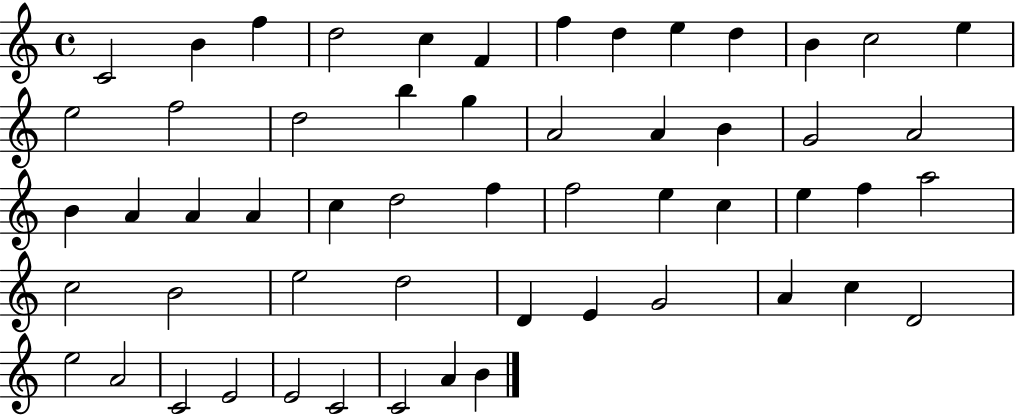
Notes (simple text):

C4/h B4/q F5/q D5/h C5/q F4/q F5/q D5/q E5/q D5/q B4/q C5/h E5/q E5/h F5/h D5/h B5/q G5/q A4/h A4/q B4/q G4/h A4/h B4/q A4/q A4/q A4/q C5/q D5/h F5/q F5/h E5/q C5/q E5/q F5/q A5/h C5/h B4/h E5/h D5/h D4/q E4/q G4/h A4/q C5/q D4/h E5/h A4/h C4/h E4/h E4/h C4/h C4/h A4/q B4/q